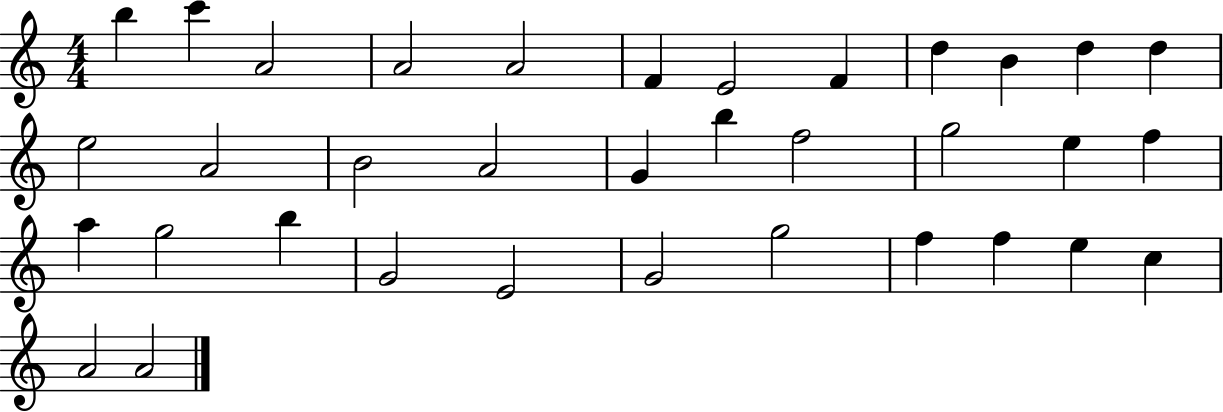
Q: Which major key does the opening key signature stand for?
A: C major